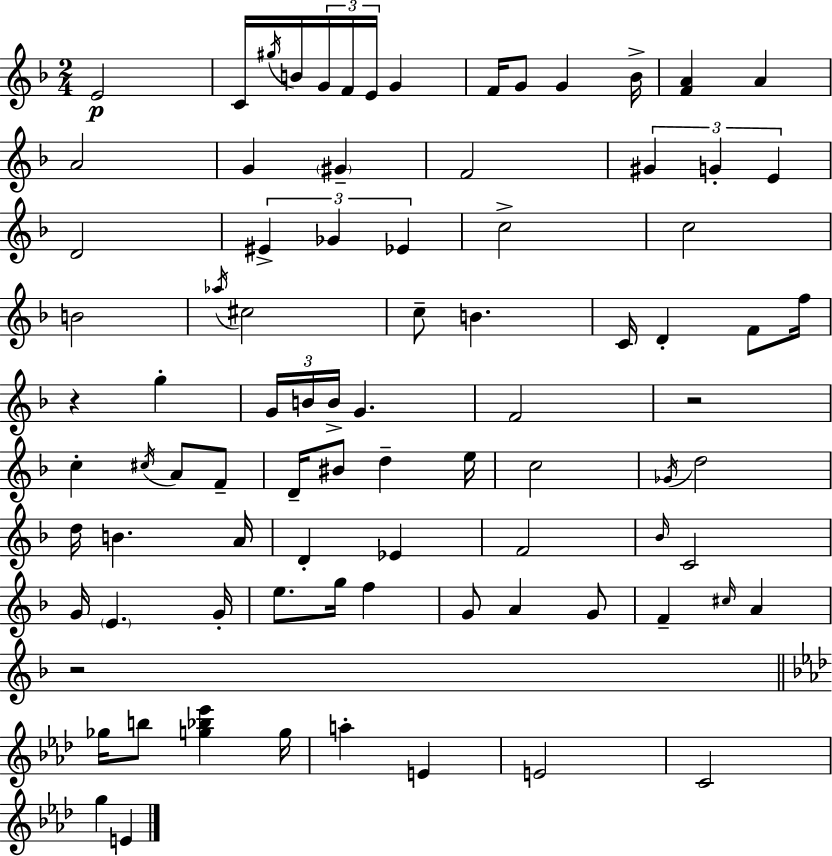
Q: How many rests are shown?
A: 3